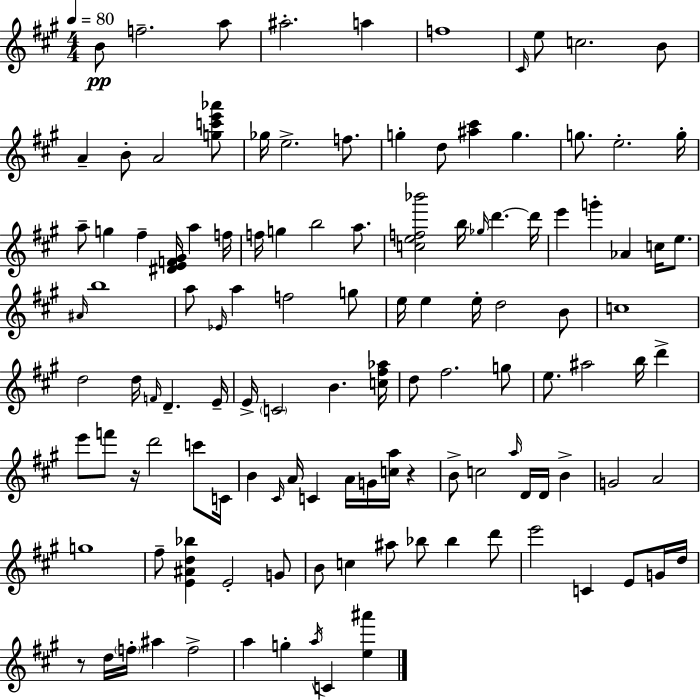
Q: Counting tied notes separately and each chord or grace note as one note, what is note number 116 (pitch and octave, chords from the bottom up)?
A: A5